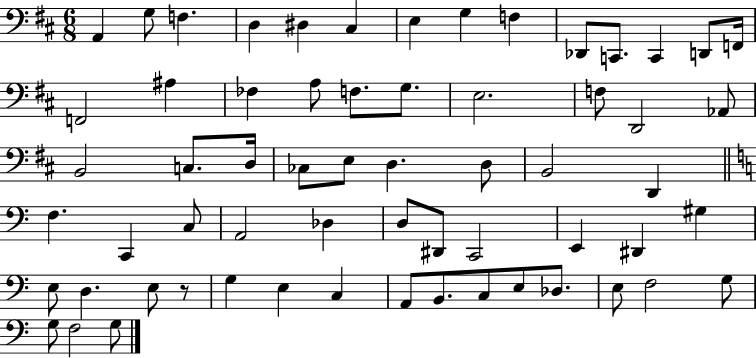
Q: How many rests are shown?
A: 1